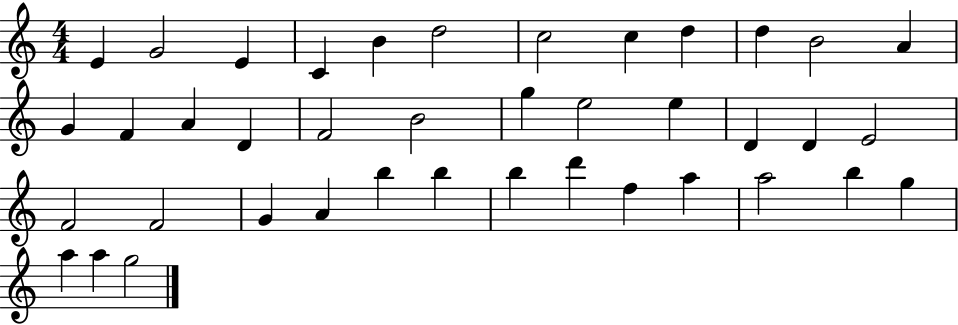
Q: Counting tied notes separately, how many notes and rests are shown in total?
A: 40